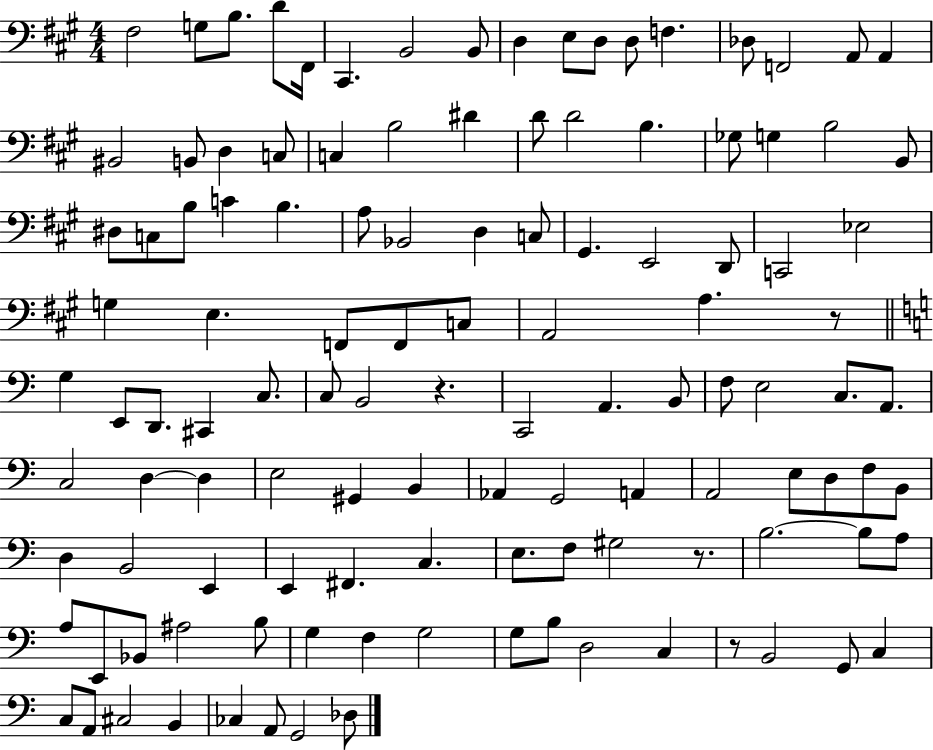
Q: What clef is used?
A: bass